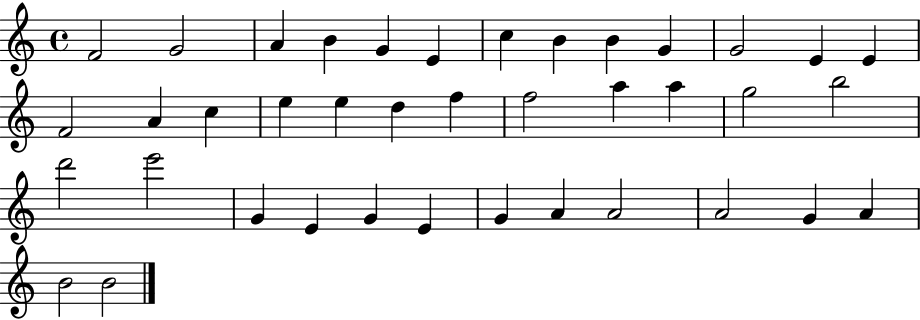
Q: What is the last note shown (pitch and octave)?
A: B4